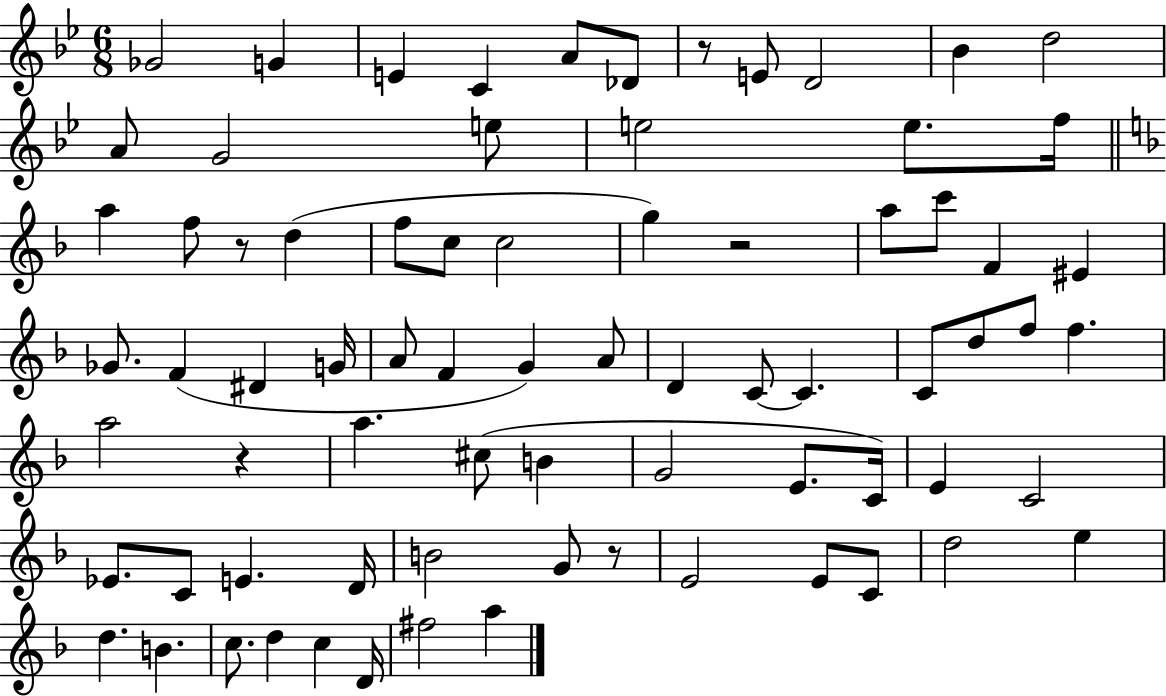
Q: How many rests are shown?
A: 5